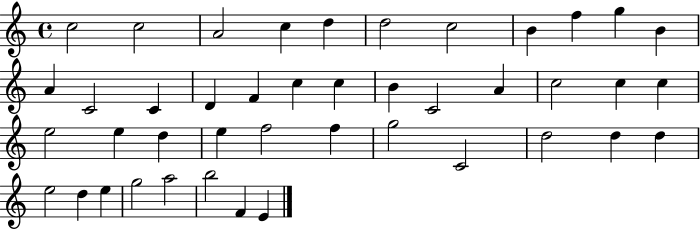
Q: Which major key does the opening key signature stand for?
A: C major